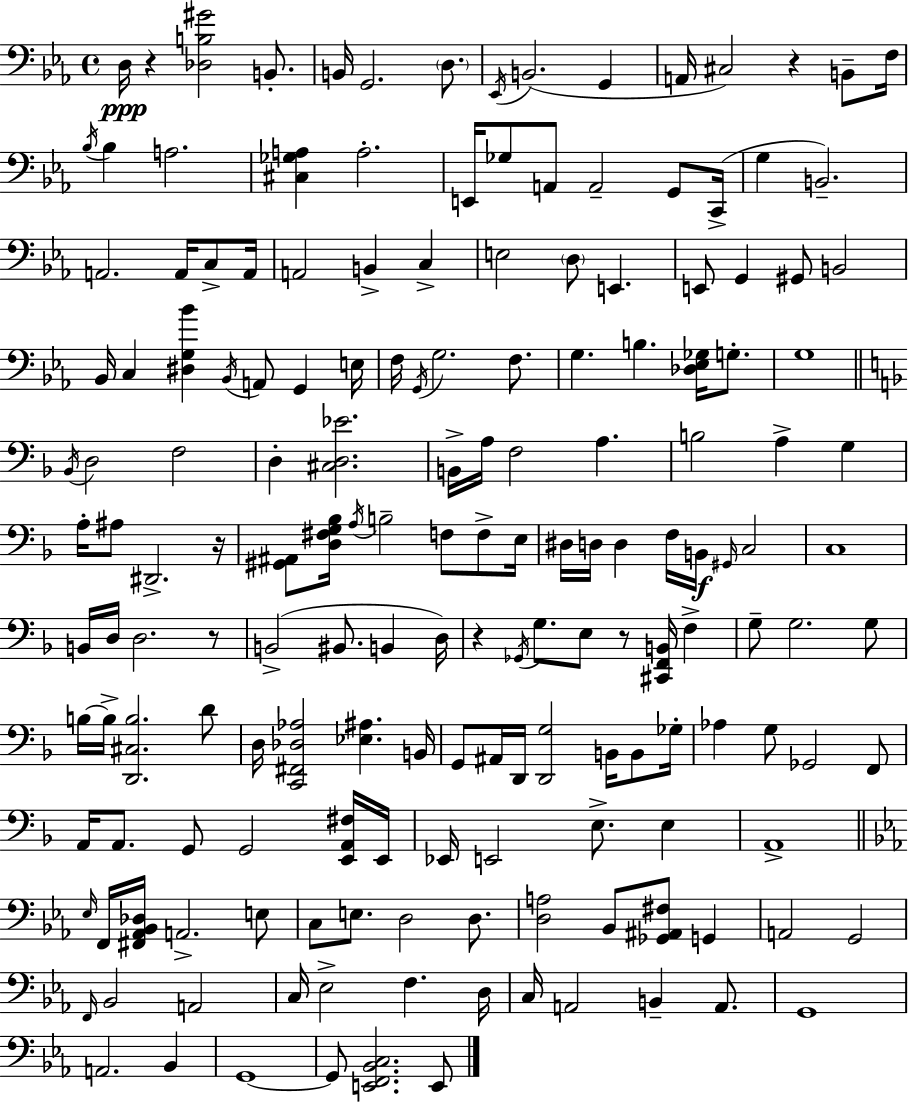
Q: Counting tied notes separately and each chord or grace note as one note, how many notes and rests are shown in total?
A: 170